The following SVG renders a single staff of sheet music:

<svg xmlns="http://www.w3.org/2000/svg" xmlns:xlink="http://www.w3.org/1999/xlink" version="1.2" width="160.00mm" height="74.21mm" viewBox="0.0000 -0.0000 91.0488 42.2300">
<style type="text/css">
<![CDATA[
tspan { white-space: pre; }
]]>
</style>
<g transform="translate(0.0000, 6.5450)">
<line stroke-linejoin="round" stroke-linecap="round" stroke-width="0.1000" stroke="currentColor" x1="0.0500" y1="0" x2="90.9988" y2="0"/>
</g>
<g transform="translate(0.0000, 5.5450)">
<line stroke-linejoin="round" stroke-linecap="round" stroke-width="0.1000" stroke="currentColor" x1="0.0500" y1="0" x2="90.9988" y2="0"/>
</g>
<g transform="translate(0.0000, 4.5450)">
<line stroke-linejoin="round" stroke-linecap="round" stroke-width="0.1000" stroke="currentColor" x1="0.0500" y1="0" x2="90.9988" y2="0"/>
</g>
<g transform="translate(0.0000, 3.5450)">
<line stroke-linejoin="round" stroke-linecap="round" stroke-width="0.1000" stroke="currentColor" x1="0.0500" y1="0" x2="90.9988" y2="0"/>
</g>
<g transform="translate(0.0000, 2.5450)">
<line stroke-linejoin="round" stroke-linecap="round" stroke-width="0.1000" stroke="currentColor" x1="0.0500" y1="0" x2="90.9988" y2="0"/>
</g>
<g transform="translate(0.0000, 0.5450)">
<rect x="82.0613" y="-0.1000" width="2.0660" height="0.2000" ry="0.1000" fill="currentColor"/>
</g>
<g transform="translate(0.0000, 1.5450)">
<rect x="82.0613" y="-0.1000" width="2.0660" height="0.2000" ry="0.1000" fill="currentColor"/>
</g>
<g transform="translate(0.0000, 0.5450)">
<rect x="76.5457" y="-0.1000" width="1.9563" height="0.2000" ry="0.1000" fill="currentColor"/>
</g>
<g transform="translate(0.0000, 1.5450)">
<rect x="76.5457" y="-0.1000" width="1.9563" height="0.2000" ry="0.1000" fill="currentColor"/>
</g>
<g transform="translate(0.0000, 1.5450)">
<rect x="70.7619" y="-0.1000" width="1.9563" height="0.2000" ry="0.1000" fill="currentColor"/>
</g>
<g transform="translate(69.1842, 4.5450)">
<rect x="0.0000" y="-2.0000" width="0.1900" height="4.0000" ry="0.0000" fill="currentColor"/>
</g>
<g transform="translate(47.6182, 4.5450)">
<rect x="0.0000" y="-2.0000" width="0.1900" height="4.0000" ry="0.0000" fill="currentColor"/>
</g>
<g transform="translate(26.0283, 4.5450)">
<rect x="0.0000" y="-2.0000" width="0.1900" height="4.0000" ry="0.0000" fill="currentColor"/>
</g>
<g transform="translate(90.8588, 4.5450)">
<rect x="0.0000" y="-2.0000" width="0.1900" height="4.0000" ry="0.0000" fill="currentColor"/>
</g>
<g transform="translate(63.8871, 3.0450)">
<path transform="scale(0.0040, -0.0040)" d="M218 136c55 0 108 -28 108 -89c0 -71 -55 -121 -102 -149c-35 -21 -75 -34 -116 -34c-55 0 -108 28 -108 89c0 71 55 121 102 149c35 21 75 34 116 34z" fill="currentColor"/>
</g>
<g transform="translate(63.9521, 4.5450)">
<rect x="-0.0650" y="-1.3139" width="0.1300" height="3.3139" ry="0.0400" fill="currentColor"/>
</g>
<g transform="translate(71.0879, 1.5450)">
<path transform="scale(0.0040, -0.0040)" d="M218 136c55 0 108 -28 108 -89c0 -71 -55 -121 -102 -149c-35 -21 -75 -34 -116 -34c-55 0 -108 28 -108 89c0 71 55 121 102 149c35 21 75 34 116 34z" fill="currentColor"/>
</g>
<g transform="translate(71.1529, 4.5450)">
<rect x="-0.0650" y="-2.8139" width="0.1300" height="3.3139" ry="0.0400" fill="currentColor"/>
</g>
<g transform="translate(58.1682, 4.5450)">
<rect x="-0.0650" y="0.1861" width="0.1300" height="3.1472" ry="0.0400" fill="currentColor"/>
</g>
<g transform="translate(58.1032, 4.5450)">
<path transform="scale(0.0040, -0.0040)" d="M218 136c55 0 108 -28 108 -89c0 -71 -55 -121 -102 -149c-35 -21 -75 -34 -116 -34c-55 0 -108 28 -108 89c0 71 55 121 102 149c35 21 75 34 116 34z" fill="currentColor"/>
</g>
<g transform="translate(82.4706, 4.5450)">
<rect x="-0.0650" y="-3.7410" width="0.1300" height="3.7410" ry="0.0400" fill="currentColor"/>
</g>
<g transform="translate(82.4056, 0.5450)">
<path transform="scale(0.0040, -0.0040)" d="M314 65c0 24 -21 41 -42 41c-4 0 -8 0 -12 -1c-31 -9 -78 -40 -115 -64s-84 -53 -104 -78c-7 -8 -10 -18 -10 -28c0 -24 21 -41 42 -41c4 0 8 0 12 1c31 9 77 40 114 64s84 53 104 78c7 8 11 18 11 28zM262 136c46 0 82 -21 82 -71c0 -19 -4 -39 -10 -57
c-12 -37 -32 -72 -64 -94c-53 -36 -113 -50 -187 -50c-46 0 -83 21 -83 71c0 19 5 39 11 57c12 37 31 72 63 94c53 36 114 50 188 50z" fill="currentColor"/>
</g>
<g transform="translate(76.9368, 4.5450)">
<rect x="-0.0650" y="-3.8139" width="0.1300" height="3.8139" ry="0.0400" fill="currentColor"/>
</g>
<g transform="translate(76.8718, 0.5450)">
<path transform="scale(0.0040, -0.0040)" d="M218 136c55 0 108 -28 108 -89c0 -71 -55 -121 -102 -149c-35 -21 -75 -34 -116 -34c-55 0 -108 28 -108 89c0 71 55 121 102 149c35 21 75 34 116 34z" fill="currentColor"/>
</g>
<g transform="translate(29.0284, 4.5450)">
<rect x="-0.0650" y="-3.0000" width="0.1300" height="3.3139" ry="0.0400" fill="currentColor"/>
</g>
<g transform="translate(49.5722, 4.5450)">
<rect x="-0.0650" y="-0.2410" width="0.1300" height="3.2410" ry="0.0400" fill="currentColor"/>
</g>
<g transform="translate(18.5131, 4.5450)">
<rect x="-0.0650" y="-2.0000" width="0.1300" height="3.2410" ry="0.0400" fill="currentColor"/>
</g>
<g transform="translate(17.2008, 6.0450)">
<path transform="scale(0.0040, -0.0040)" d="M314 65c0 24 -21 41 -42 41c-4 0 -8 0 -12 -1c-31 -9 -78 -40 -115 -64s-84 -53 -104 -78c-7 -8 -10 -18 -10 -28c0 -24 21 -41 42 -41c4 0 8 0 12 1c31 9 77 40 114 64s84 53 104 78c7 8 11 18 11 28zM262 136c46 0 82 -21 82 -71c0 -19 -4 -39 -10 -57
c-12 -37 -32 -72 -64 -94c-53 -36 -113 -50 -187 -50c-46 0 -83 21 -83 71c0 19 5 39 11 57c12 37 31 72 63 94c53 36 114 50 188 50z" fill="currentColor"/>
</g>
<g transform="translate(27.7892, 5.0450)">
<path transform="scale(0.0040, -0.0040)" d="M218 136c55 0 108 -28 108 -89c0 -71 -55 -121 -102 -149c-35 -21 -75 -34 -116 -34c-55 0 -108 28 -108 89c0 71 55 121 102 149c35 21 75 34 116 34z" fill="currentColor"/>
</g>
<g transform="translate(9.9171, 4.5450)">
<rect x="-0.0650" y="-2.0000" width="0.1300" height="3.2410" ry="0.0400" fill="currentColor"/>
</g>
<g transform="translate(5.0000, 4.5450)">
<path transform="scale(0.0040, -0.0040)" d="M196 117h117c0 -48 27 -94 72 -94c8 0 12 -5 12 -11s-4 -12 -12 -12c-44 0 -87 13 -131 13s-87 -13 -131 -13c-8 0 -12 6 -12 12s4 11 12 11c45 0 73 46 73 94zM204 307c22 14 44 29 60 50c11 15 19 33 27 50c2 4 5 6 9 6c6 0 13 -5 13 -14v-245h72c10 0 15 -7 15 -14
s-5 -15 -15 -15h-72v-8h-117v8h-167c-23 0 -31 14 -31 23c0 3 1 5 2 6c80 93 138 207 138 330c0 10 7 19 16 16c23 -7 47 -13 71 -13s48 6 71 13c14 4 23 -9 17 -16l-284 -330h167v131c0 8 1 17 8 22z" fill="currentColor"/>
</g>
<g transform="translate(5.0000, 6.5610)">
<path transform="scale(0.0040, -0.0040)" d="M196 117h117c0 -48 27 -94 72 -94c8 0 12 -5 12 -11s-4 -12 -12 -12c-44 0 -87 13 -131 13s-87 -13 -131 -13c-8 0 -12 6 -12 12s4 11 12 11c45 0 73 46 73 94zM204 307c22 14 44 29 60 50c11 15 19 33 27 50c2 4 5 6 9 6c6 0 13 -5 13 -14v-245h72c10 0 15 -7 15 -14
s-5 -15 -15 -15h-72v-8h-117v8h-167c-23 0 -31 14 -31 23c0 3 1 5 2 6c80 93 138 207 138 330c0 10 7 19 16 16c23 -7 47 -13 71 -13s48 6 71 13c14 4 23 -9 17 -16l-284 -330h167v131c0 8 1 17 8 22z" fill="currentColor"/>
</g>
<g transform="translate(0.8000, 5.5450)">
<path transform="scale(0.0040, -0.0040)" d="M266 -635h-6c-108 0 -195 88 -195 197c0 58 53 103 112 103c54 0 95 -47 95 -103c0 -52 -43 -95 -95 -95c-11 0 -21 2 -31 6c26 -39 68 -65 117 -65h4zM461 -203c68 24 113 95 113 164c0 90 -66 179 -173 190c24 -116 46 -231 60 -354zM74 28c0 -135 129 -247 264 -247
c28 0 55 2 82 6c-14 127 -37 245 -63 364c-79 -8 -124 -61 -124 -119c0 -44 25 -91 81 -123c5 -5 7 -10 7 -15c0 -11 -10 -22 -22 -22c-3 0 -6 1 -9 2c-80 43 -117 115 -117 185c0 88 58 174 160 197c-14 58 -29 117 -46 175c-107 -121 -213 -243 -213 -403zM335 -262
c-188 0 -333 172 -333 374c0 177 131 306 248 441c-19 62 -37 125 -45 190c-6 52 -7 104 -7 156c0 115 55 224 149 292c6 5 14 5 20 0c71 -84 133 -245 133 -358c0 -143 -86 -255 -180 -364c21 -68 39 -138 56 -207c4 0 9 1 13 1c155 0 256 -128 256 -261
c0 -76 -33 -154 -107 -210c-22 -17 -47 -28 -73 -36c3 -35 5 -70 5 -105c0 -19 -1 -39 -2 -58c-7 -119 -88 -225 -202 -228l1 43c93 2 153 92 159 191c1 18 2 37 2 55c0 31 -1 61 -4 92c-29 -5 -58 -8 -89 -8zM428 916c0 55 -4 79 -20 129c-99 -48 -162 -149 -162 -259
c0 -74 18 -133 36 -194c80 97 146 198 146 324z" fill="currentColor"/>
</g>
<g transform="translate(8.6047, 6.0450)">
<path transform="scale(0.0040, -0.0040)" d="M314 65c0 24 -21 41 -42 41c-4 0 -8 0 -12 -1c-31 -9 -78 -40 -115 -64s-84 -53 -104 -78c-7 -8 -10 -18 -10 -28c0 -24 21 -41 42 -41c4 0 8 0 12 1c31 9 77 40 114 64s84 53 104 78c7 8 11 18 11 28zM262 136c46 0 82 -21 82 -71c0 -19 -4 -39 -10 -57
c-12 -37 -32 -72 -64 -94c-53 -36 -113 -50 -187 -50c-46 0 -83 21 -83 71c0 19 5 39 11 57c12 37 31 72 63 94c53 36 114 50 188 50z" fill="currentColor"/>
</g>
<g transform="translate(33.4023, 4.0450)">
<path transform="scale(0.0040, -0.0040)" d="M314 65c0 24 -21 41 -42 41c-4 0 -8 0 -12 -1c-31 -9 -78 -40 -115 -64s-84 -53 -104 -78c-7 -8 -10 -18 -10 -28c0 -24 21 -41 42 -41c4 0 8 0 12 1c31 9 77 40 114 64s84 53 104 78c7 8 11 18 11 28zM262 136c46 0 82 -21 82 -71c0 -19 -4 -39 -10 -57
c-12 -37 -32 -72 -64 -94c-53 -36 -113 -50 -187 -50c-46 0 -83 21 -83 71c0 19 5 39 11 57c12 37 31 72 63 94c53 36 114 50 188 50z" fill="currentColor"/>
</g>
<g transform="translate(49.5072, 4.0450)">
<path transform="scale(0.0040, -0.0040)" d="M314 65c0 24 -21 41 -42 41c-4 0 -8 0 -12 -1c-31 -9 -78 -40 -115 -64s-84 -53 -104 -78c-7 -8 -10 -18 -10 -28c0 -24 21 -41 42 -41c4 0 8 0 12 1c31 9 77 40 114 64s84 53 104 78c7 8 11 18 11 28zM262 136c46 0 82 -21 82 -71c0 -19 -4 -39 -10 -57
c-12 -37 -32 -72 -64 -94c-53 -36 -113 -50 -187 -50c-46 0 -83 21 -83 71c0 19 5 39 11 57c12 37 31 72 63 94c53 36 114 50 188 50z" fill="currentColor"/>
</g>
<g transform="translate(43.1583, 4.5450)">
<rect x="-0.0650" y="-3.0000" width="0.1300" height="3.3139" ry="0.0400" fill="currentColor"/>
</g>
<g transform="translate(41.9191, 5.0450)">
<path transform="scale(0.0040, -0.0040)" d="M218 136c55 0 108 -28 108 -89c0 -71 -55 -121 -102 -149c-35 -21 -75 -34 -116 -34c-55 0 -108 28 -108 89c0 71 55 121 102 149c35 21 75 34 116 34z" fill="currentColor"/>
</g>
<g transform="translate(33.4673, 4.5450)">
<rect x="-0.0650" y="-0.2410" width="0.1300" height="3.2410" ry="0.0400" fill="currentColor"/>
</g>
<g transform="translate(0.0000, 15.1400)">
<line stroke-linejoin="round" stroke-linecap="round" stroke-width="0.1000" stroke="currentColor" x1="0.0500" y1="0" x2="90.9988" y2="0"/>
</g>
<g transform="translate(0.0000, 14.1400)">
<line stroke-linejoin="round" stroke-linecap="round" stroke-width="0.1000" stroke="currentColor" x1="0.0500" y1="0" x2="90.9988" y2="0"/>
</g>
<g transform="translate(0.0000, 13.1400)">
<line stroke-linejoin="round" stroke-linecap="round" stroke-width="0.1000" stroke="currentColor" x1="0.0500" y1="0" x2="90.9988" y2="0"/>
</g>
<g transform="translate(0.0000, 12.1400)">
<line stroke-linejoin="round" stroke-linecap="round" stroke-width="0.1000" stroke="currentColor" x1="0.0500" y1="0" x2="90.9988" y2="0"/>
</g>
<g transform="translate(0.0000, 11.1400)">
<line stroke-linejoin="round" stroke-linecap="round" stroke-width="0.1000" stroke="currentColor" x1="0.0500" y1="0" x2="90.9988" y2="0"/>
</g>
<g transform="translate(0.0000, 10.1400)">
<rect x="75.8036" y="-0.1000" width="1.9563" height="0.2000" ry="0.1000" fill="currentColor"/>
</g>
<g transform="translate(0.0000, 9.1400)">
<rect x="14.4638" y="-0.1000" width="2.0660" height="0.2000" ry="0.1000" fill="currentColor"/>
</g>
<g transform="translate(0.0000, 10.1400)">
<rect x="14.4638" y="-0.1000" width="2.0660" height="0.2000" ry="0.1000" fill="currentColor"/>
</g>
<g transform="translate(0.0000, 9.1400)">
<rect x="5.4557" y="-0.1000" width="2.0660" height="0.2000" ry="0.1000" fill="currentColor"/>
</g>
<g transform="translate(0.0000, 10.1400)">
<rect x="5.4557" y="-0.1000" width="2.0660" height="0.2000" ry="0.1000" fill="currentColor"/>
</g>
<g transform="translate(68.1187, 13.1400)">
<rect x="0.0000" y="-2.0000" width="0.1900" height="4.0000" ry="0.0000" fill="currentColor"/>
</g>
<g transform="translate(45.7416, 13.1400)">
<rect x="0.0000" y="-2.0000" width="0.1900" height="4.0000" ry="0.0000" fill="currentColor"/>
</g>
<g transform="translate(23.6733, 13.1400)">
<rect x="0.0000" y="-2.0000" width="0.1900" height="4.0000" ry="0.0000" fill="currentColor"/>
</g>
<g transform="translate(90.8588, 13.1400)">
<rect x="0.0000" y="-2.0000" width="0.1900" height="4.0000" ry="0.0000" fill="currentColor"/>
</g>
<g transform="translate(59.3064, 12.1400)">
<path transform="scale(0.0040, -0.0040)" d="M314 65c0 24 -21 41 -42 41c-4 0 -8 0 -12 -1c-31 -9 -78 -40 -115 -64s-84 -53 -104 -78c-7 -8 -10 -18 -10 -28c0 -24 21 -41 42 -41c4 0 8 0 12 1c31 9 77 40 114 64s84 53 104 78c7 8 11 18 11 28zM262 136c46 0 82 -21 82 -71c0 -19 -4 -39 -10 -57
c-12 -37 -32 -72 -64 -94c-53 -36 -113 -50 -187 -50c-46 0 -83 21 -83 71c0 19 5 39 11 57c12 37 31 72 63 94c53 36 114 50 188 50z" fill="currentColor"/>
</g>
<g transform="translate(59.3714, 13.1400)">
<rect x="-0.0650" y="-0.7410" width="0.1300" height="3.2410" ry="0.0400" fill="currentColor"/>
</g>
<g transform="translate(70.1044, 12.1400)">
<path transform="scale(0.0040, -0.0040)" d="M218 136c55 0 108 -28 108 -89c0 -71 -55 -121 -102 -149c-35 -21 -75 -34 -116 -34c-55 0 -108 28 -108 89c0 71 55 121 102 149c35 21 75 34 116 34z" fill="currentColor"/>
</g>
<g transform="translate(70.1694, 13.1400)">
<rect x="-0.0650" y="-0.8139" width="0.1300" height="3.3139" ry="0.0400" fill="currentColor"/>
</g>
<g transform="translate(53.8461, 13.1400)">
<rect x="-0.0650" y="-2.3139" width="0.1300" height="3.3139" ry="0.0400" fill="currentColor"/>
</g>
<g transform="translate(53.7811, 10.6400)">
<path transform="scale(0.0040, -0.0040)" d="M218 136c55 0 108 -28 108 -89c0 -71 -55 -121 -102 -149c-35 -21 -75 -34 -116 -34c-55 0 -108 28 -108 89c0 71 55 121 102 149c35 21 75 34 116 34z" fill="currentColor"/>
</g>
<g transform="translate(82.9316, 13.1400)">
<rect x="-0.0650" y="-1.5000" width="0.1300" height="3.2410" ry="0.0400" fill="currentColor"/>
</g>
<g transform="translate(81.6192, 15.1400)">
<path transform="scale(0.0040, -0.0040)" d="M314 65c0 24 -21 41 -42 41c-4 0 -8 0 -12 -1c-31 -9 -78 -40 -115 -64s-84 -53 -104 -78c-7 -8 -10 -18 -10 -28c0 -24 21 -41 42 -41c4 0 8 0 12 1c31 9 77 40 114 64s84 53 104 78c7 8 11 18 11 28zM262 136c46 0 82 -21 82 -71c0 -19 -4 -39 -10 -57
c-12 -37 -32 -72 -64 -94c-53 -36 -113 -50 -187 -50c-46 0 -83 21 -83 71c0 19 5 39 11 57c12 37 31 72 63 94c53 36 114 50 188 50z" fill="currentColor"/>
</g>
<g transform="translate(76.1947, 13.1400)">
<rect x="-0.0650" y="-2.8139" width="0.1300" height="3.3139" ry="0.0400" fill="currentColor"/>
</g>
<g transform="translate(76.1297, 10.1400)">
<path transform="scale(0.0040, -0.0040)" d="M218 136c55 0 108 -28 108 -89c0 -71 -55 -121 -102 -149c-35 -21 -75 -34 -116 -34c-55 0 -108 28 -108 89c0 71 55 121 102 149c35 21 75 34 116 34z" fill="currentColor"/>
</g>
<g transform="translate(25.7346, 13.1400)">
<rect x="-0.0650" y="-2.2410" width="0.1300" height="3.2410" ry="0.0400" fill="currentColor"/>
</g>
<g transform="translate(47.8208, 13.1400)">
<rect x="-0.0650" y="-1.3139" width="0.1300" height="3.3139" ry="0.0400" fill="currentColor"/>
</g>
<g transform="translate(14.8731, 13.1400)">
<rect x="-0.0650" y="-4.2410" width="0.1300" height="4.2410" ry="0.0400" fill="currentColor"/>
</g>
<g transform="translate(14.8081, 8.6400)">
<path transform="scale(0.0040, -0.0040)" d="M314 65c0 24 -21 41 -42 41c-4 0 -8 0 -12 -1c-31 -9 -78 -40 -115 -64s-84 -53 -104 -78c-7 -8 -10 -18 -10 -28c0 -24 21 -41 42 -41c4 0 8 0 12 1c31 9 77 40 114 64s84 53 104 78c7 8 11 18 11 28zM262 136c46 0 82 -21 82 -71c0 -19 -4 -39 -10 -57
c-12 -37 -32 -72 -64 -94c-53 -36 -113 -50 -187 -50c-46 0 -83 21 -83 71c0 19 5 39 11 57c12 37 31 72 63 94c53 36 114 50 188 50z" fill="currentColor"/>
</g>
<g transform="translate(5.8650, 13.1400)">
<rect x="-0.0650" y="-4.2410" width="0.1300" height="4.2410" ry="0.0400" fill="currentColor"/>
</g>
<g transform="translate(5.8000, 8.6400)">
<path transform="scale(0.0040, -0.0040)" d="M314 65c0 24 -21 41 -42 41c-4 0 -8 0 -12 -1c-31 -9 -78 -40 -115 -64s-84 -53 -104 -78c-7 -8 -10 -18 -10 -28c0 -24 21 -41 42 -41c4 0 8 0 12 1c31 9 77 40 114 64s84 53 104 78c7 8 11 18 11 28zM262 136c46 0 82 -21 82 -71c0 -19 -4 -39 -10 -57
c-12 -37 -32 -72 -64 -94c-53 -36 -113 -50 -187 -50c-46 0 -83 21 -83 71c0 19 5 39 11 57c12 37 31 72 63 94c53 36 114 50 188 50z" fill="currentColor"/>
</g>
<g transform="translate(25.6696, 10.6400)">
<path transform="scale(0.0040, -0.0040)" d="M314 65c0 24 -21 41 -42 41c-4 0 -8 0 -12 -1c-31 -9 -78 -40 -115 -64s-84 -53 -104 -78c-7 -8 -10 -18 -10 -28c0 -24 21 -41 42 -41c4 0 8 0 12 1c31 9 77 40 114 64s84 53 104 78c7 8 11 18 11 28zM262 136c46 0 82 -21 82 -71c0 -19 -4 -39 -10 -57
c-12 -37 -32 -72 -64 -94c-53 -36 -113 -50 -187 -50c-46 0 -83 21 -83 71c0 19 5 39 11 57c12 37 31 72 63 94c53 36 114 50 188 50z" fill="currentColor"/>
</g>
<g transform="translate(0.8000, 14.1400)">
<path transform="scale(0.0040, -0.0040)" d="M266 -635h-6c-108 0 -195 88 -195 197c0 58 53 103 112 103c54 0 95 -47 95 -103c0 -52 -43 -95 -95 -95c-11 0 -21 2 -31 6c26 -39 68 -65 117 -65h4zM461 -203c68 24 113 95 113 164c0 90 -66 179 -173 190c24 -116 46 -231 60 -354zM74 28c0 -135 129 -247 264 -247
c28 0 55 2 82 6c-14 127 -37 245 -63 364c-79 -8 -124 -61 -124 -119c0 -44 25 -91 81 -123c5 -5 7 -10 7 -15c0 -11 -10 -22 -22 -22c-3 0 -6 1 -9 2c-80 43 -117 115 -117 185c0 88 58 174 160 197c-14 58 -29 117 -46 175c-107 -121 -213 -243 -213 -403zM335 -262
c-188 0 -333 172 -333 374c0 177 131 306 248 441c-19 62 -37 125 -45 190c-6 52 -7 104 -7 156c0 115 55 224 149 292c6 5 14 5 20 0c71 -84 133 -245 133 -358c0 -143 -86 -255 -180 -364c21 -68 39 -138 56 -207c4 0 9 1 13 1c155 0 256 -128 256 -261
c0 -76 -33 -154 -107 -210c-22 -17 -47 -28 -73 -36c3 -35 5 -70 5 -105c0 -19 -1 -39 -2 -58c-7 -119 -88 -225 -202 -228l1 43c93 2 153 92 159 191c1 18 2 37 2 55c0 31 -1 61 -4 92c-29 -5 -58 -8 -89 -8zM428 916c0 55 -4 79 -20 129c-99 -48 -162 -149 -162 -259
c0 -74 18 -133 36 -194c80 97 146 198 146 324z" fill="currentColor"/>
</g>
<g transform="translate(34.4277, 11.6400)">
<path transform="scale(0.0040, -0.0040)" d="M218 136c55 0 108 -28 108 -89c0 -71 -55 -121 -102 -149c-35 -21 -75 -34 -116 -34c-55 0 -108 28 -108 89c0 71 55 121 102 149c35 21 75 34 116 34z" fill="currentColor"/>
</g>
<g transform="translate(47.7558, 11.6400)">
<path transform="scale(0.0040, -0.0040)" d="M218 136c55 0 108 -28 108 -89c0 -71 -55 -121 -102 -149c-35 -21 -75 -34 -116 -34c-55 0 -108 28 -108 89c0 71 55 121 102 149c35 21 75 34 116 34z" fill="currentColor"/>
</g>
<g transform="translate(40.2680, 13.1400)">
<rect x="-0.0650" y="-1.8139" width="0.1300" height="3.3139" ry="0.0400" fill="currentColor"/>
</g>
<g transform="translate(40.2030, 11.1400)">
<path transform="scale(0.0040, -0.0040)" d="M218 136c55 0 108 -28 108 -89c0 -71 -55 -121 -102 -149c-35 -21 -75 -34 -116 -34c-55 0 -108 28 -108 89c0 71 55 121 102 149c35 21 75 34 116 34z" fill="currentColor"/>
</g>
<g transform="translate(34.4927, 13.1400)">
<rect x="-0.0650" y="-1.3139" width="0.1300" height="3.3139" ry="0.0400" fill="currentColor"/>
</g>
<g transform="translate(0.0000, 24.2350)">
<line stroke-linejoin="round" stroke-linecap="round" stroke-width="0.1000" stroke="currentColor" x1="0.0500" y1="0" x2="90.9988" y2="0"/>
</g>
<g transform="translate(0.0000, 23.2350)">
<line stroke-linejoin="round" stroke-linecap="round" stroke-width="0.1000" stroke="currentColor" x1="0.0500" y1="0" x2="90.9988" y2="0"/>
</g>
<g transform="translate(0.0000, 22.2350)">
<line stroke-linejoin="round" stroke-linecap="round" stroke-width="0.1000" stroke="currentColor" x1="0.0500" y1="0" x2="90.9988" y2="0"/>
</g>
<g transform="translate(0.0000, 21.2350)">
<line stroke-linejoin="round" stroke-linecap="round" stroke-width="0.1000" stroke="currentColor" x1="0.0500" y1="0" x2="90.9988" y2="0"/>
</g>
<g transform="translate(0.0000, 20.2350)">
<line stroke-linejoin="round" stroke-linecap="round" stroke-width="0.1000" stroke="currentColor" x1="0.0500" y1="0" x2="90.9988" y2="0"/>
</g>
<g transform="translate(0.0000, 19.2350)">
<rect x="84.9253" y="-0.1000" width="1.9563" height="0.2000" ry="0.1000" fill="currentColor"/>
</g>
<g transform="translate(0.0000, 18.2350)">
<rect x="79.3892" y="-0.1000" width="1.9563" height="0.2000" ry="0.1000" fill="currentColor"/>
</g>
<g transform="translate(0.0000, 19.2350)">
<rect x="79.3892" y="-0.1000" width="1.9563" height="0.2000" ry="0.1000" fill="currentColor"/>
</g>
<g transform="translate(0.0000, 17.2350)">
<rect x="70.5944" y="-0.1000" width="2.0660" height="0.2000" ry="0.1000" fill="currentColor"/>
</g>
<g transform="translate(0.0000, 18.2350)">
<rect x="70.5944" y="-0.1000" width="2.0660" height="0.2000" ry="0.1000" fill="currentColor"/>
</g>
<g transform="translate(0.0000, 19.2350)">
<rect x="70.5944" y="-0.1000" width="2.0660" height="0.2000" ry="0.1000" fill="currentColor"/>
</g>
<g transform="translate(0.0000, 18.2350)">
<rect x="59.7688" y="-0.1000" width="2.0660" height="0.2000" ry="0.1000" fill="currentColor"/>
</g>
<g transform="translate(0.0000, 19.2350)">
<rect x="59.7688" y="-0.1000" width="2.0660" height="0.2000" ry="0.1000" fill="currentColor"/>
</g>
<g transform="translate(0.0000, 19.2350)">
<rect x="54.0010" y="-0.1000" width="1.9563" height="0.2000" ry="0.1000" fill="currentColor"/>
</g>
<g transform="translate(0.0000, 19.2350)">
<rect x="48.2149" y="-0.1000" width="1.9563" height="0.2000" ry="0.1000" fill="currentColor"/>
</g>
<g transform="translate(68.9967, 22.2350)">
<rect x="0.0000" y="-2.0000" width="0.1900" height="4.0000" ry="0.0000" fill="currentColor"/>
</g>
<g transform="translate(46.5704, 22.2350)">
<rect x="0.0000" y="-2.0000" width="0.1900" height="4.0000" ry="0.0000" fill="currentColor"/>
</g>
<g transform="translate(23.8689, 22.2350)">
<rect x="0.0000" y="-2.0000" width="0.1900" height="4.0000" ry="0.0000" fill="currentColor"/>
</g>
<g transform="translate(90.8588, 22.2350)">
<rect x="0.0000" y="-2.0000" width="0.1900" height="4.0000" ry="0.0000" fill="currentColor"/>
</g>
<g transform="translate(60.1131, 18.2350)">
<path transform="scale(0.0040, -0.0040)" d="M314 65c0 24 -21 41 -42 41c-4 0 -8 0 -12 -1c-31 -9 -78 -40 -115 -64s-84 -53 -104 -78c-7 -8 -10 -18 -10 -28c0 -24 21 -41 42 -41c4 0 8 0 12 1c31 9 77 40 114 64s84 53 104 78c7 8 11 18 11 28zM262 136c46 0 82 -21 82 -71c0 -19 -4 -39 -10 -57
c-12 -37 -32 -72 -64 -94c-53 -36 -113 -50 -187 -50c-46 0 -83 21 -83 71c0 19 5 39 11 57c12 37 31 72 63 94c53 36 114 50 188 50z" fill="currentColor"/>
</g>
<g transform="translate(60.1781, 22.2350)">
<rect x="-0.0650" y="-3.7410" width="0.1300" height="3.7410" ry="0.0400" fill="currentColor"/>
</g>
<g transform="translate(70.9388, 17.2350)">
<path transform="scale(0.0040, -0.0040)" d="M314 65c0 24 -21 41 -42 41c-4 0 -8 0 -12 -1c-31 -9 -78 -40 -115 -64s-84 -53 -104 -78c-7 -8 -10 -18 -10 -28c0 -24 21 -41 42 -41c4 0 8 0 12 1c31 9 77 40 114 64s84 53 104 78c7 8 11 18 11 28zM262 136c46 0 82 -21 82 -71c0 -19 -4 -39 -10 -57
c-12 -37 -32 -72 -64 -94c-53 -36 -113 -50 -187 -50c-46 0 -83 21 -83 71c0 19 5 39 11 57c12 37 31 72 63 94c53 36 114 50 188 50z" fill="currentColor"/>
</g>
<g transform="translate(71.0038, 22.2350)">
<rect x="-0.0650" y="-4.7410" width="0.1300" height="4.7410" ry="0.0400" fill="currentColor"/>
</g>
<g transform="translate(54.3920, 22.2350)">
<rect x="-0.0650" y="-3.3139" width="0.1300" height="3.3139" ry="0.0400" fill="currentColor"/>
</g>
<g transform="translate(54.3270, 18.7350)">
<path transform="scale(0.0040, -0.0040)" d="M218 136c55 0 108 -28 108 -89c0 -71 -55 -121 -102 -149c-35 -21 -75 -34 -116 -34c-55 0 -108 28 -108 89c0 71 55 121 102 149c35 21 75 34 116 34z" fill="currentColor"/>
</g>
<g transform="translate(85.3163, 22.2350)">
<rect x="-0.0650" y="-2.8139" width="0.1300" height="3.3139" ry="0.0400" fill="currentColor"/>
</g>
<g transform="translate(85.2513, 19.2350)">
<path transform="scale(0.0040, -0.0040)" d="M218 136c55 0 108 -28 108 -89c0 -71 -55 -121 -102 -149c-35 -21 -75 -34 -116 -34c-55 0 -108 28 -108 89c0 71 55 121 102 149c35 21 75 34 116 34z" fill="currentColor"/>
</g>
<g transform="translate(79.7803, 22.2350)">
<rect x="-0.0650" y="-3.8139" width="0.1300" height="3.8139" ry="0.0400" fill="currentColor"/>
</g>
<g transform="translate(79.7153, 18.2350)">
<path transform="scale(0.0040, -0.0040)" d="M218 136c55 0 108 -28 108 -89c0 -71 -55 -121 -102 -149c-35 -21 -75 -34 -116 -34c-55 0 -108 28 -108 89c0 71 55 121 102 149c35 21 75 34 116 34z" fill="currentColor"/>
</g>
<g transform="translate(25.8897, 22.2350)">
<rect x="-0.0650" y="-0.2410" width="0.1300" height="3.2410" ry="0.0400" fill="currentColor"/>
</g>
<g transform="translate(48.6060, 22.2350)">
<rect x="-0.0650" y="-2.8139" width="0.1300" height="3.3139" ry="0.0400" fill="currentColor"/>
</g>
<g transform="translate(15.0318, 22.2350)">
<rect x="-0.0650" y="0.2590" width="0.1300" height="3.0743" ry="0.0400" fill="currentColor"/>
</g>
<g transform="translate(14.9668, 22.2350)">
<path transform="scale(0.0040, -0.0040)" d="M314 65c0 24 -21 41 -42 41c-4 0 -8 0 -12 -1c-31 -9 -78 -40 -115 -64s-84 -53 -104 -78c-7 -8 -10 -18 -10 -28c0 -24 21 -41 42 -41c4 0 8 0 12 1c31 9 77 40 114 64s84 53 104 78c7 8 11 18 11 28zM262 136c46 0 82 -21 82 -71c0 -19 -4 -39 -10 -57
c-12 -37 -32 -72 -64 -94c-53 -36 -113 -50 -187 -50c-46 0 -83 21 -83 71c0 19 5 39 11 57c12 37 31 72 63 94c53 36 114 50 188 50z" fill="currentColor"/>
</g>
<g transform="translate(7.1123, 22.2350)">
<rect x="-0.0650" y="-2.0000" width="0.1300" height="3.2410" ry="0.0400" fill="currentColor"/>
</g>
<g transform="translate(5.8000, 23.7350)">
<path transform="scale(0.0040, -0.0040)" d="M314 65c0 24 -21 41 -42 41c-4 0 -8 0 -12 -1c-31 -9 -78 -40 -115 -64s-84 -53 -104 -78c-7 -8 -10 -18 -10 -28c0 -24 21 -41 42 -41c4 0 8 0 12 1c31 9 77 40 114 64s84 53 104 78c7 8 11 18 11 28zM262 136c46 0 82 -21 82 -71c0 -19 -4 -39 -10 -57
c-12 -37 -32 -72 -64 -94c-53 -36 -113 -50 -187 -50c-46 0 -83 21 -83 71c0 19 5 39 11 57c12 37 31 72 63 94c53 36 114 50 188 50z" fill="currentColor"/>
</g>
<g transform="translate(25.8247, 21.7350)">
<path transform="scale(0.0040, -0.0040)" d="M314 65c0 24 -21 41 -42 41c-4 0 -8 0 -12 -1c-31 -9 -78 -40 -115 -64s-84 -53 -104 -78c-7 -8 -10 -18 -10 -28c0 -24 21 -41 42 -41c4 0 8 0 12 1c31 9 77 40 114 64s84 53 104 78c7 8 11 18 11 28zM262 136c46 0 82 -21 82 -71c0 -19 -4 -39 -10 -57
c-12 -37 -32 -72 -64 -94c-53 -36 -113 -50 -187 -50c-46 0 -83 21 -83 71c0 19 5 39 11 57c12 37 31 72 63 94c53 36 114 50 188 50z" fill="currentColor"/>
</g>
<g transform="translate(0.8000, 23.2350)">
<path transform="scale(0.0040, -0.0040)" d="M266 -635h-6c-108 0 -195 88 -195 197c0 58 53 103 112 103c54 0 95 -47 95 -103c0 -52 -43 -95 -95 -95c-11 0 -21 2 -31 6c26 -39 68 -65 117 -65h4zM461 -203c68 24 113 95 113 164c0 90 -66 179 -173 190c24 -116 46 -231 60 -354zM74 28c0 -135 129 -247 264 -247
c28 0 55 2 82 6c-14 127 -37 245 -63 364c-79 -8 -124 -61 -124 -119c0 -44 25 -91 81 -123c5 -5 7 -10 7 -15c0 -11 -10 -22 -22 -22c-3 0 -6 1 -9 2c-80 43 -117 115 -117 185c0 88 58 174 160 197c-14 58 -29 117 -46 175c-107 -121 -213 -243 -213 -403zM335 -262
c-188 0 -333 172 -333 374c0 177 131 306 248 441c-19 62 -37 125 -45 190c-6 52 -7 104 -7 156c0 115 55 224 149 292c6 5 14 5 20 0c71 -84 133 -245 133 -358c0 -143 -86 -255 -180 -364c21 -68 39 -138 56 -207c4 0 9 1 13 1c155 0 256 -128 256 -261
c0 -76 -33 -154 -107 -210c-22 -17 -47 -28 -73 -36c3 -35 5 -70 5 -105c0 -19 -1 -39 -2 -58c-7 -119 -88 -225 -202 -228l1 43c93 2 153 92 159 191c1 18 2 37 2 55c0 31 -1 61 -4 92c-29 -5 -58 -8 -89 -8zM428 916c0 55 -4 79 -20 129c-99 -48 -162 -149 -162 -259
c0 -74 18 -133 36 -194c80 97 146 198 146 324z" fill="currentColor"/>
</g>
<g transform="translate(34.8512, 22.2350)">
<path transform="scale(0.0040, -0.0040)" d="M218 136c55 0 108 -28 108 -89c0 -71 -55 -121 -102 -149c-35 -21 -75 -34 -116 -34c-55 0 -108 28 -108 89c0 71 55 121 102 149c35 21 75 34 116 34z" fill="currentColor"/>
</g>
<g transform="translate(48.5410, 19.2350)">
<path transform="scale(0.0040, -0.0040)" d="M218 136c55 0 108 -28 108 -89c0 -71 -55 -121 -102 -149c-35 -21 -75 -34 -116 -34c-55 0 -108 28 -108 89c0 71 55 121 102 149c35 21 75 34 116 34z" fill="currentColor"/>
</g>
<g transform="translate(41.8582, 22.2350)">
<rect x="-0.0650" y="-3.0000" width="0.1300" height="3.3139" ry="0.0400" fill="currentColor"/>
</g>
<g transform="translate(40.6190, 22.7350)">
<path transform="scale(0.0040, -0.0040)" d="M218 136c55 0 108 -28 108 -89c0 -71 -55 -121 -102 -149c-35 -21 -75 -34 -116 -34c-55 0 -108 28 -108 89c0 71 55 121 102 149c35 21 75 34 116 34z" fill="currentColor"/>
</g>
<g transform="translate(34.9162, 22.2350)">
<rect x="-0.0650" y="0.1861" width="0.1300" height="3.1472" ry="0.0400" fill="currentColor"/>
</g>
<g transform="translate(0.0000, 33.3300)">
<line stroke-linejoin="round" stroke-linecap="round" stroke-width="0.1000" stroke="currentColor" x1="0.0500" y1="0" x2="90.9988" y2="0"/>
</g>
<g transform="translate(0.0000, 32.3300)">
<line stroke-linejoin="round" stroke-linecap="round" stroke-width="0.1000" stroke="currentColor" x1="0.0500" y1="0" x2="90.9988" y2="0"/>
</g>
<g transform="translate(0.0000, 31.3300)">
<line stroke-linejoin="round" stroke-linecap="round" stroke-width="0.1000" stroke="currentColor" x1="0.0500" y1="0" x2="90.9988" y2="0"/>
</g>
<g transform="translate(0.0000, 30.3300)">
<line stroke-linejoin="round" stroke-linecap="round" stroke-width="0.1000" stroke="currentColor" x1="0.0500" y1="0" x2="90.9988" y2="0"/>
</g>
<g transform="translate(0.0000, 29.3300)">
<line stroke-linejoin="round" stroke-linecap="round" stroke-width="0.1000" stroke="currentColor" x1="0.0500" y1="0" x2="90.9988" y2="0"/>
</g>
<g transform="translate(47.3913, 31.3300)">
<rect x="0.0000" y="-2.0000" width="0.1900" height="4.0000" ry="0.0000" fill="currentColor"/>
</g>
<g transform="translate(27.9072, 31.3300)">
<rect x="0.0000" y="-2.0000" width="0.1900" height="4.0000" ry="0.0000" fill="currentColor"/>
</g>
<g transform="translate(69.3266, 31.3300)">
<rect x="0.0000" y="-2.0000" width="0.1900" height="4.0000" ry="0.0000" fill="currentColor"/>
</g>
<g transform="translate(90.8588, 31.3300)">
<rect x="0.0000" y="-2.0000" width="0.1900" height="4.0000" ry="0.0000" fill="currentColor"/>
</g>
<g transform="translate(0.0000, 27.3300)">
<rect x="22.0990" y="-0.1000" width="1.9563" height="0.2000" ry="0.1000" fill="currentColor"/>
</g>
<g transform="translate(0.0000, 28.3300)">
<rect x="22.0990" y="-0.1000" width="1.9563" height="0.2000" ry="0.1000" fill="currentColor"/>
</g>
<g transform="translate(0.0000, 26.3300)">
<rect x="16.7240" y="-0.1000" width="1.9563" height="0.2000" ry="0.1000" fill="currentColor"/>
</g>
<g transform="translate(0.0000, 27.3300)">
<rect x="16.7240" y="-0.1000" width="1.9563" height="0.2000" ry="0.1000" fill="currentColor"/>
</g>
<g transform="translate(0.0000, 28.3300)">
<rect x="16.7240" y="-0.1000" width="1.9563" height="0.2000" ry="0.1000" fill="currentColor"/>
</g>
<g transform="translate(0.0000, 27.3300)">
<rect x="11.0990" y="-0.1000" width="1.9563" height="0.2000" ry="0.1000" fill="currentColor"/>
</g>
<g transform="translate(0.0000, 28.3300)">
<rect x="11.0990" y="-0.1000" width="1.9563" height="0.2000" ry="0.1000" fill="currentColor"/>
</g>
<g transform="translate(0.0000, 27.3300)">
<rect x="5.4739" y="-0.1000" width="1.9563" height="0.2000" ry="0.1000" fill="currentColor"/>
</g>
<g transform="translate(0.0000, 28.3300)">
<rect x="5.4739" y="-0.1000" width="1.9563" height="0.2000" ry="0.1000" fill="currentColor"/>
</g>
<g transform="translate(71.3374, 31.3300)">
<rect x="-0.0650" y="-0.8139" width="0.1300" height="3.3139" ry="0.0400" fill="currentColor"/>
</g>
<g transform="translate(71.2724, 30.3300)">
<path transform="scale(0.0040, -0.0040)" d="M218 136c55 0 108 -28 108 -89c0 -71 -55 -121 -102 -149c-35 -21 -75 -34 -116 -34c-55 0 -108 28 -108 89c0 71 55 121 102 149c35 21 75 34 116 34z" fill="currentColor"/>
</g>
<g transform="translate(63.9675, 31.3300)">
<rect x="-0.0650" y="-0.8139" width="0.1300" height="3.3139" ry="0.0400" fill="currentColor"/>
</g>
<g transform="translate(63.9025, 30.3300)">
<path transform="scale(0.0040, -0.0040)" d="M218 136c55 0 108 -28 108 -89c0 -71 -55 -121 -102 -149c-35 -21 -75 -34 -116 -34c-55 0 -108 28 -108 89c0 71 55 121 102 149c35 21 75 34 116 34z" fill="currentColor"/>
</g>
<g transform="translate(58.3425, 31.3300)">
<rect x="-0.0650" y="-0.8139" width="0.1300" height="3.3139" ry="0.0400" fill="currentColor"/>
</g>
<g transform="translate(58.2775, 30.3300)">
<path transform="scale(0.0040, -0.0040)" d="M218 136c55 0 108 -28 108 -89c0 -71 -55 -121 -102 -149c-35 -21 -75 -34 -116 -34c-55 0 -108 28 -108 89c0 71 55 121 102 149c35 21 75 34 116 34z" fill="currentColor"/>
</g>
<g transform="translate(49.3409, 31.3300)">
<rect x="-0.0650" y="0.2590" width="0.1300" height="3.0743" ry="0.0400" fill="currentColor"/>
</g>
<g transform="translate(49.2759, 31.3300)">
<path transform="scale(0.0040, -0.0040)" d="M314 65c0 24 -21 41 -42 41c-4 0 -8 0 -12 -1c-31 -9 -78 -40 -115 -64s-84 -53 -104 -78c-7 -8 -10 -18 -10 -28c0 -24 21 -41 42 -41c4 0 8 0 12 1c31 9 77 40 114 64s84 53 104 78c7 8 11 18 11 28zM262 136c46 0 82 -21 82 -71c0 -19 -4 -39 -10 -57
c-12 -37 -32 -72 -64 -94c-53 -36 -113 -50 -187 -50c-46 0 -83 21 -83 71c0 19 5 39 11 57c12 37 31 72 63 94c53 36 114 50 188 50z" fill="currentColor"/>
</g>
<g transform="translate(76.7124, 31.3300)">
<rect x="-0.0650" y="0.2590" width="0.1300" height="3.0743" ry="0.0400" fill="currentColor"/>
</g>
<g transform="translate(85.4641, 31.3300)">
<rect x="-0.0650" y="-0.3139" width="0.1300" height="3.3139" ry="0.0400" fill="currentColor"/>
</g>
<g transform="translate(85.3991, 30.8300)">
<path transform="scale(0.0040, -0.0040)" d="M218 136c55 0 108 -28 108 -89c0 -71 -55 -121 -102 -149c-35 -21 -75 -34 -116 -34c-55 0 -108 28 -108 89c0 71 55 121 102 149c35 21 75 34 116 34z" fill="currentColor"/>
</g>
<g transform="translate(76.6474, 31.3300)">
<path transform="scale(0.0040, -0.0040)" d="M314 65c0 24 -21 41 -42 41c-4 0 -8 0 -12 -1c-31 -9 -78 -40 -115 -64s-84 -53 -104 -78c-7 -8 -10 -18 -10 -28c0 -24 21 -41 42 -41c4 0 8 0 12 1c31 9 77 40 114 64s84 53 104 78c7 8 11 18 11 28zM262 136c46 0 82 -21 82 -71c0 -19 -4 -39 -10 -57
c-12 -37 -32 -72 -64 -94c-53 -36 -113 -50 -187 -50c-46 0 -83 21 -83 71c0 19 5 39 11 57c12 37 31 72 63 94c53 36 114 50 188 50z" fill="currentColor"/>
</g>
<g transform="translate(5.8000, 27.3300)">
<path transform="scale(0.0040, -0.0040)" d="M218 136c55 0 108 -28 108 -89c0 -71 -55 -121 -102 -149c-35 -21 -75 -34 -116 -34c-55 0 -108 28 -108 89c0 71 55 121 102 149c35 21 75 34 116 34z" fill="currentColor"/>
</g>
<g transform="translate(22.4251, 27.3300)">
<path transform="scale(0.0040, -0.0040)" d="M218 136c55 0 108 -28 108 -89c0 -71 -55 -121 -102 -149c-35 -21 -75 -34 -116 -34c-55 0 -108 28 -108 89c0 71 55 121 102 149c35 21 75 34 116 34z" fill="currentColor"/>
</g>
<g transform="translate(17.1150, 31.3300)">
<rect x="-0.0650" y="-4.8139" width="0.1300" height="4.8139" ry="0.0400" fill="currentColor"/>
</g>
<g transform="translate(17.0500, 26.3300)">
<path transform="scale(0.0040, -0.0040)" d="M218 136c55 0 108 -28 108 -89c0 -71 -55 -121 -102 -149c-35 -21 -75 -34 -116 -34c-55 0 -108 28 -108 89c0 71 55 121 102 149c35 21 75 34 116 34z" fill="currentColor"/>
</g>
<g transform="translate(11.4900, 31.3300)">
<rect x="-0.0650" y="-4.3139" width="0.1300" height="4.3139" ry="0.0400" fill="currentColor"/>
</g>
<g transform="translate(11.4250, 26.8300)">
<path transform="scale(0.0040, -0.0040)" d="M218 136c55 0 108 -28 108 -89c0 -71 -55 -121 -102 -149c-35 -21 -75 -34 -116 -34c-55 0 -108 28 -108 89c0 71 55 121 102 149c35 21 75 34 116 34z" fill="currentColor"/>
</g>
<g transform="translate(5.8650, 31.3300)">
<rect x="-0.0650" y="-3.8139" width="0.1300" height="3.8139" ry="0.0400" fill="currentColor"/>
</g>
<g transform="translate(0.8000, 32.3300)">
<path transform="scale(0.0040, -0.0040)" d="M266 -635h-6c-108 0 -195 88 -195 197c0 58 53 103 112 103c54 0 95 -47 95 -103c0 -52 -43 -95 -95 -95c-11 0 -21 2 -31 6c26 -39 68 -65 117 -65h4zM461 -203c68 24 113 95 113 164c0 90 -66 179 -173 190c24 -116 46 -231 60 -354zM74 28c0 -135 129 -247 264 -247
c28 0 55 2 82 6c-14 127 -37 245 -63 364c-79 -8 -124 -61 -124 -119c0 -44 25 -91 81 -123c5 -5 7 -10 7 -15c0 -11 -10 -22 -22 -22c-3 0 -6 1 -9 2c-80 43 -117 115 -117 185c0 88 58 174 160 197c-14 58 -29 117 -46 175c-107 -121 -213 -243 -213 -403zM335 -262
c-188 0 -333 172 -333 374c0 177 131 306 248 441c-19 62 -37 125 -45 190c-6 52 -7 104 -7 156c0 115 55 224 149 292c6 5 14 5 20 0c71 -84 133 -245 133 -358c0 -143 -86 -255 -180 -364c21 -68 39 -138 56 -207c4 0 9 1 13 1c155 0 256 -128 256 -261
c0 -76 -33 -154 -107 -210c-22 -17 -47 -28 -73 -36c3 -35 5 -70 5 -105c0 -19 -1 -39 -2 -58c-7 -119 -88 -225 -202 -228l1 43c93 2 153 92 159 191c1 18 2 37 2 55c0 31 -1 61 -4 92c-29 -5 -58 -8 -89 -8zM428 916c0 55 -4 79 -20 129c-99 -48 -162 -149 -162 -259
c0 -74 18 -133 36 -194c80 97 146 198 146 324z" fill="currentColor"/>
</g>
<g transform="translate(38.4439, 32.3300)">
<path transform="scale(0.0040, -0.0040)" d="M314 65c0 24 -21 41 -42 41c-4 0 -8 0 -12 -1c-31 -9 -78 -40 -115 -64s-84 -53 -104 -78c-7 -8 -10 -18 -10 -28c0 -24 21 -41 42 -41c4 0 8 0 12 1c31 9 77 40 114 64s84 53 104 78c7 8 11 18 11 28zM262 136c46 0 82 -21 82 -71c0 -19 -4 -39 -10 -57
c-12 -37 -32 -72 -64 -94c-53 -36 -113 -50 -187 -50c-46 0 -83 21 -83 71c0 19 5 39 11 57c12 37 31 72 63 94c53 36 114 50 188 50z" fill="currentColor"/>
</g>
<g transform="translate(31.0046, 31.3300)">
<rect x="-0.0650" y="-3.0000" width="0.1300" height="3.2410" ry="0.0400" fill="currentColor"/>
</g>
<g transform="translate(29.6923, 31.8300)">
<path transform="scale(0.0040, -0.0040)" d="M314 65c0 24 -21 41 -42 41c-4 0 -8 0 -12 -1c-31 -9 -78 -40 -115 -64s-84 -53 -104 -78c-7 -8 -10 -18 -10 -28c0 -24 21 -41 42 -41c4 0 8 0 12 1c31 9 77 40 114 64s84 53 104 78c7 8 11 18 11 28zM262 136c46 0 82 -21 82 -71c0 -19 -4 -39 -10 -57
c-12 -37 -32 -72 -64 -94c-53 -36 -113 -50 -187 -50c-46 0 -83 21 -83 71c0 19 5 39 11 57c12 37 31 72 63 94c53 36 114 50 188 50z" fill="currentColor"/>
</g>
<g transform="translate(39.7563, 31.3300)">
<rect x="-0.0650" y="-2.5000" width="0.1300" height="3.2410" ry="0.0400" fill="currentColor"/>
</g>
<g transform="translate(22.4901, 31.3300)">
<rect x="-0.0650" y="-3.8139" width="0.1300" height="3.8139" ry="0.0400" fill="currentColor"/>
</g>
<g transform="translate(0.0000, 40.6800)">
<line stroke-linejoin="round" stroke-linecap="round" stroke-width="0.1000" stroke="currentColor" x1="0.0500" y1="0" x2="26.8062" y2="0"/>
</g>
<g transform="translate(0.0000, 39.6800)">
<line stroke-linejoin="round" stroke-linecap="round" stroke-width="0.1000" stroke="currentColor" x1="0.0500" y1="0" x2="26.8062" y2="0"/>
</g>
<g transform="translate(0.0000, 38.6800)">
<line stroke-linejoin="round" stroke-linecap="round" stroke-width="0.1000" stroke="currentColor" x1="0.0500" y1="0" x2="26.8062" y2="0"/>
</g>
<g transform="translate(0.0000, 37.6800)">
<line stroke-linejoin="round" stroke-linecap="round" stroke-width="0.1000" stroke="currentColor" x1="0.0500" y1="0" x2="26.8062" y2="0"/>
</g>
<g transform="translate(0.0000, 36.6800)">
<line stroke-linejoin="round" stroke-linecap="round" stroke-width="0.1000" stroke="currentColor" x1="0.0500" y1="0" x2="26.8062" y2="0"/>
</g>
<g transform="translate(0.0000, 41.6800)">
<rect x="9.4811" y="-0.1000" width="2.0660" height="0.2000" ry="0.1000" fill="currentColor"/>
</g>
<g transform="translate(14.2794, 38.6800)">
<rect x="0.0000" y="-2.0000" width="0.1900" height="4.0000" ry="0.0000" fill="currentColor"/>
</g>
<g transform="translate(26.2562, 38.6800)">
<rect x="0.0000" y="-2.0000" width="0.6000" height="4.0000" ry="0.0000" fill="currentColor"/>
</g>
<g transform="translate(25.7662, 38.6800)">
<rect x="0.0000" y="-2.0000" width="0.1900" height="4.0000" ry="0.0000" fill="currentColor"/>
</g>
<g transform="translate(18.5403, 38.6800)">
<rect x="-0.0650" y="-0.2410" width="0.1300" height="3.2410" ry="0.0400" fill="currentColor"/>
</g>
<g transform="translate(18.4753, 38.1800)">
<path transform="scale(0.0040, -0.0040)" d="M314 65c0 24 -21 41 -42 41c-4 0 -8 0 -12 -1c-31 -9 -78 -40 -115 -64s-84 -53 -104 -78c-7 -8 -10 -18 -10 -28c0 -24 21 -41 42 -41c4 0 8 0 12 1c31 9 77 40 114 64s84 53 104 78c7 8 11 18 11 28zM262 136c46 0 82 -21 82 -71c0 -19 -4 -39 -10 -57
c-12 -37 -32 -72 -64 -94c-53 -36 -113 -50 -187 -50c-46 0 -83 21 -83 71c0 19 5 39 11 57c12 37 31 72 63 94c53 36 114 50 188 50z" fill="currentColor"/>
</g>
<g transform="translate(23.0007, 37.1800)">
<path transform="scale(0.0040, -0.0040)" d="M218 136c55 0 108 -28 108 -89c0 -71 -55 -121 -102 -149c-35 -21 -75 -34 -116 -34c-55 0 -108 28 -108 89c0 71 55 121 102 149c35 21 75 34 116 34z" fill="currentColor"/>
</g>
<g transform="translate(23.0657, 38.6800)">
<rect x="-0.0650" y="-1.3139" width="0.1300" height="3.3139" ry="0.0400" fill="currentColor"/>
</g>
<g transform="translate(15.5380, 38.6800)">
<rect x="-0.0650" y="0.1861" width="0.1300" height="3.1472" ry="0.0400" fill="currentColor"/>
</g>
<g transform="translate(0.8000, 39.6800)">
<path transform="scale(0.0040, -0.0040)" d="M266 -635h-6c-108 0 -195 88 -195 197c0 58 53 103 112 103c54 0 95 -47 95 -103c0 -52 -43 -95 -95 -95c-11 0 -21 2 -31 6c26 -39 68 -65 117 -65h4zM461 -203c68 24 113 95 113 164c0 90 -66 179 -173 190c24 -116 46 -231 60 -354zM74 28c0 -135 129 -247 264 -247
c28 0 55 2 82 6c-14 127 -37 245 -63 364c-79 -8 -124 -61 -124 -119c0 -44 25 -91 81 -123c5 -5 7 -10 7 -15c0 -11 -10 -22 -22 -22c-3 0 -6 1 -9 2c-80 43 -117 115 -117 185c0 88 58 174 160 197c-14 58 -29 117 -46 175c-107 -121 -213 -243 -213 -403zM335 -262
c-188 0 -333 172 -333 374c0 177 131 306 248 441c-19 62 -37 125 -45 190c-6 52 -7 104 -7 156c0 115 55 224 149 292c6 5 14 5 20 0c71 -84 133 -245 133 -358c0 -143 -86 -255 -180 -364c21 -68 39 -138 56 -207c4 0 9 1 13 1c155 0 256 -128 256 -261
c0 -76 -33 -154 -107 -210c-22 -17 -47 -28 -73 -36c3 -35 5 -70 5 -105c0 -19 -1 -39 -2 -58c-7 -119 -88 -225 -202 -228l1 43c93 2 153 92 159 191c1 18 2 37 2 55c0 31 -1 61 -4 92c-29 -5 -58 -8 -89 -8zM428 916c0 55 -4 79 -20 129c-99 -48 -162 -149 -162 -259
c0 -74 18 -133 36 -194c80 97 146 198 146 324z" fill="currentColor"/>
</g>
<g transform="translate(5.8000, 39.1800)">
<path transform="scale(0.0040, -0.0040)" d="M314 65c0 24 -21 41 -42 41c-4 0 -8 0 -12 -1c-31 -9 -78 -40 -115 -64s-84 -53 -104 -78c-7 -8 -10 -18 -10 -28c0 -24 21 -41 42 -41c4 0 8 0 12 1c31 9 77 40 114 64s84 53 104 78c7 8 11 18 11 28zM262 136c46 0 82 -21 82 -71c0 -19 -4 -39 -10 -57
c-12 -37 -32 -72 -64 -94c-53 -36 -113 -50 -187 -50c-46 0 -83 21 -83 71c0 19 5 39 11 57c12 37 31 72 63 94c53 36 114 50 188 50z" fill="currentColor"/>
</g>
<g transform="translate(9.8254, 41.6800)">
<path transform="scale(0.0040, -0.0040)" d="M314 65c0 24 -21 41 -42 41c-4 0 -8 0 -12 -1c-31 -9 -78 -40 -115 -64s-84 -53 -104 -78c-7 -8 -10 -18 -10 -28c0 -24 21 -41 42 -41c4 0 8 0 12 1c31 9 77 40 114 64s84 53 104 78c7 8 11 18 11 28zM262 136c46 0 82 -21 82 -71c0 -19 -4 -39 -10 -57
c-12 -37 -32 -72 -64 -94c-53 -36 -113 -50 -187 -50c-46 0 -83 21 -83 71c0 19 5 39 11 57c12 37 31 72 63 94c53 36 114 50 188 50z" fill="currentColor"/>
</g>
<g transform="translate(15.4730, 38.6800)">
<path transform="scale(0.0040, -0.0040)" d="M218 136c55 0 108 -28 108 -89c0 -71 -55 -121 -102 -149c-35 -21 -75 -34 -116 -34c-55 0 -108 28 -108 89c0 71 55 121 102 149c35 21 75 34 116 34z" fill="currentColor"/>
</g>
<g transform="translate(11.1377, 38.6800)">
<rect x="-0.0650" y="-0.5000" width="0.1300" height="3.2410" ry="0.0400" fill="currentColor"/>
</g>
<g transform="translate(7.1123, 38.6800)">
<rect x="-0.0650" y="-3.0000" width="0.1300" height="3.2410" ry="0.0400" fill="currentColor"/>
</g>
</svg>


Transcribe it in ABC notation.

X:1
T:
M:4/4
L:1/8
K:C
F4 F4 | A2 c4 A2 | c4 B2 e2 | a2 c'2 c'4 |
d'4 d'4 | g4 e2 f2 | e2 g2 d4 | d2 a2 E4 |
F4 B4 | c4 B2 A2 | a2 b2 c'4 | e'4 c'2 a2 |
c'2 d'2 e'2 c'2 | A4 G4 | B4 d2 d2 | d2 B4 c2 |
A4 C4 | B2 c4 e2 |]